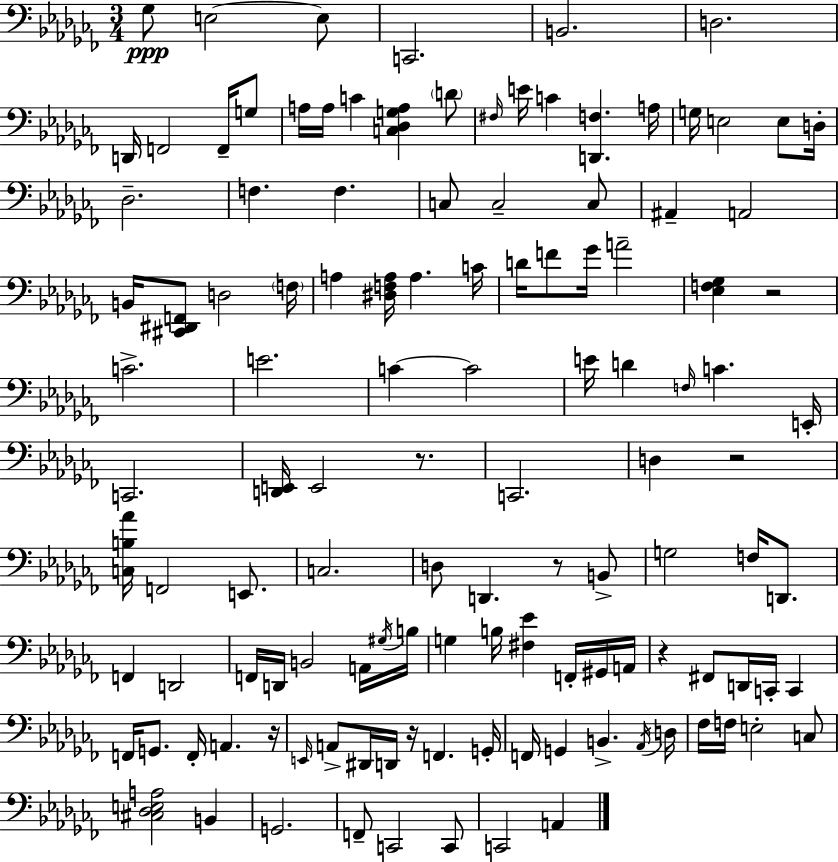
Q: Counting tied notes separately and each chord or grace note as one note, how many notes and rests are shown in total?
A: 121